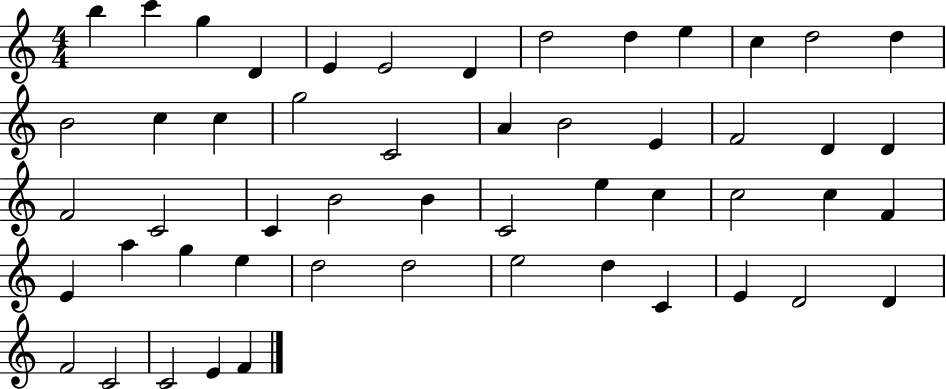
B5/q C6/q G5/q D4/q E4/q E4/h D4/q D5/h D5/q E5/q C5/q D5/h D5/q B4/h C5/q C5/q G5/h C4/h A4/q B4/h E4/q F4/h D4/q D4/q F4/h C4/h C4/q B4/h B4/q C4/h E5/q C5/q C5/h C5/q F4/q E4/q A5/q G5/q E5/q D5/h D5/h E5/h D5/q C4/q E4/q D4/h D4/q F4/h C4/h C4/h E4/q F4/q